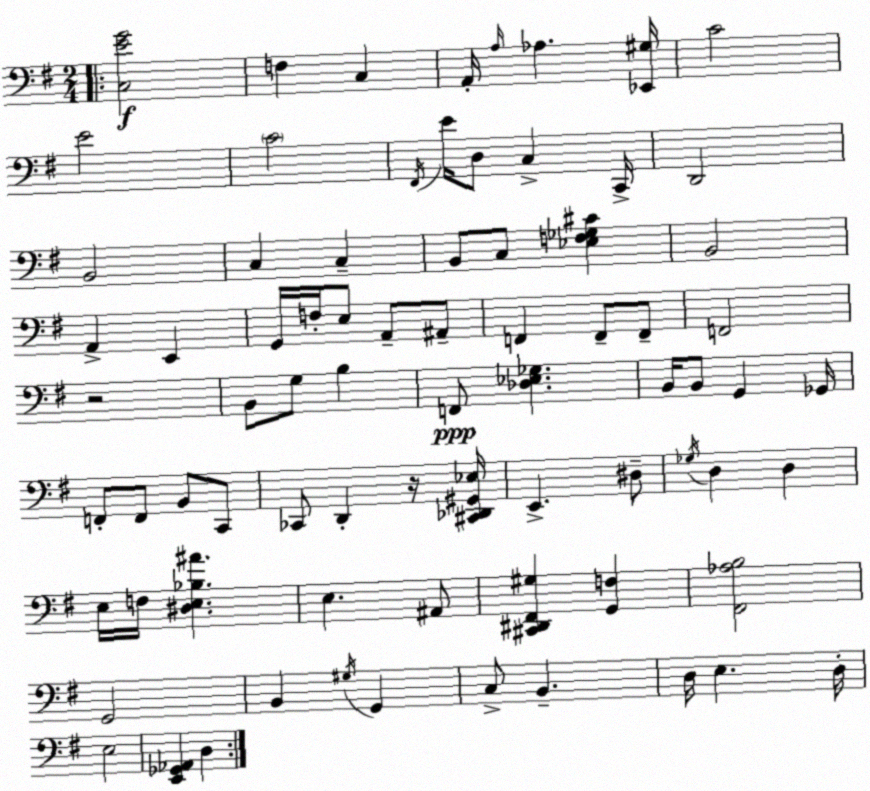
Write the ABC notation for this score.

X:1
T:
M:2/4
L:1/8
K:Em clef=bass
|: !f![C,EG]4 | =F,2 C,2 | .A,,/2 {A,/2} _A,3 [_E,,^G,]/2 | C4 |
E4 | C4 | {/F,,/2} E/2 D, !accent!C,2 !accent!C,,/2 | D,,4 |
B,,4 | C,2 !tenuto!C,2 | B,, C, [_E,=F,_G,^C]2 | B,,4 |
!accent!A,,2 E,,2 | G,,/2 .=F,/2 E, !tenuto!A,, !tenuto!^A,, | =F,,2 !tenuto!=F,, !tenuto!=F,, | =F,,4 |
z4 | B,, G, B,2 | !ppp!=F,, [_D,_E,_G,]3 | B,,/2 B,, G,,2 _G,,/2 |
.=F,, =F,, B,, C,, | _C,, .D,,2 z/2 [^C,,_D,,^G,,_E,]/2 | !accent!E,,3 !tenuto!^D, | {/_G,/2} D,2 D,2 |
E,/2 =F,/2 [^D,E,_B,^A]3 | E,3 ^A,, | [^C,,^D,,F,,^G,]2 [=G,,=F,]2 | [F,,_A,B,]4 |
G,,4 | B,,2 {/^G,/2} =G,,2 | !accent!C, !tenuto!B,,3 | D,/2 E,3 .D,/2 |
E,4 | [E,,_G,,_A,,]2 D,2 :|